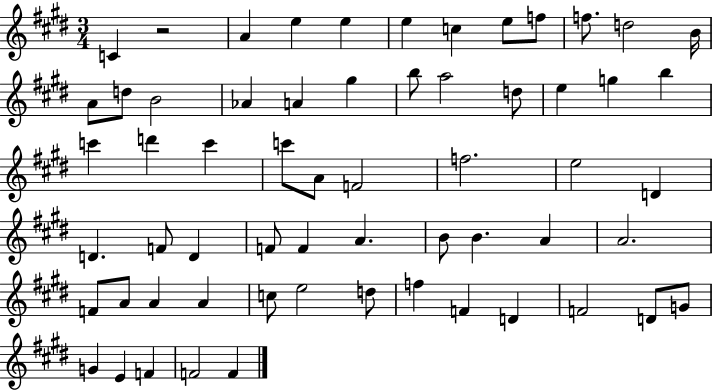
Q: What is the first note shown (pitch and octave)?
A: C4